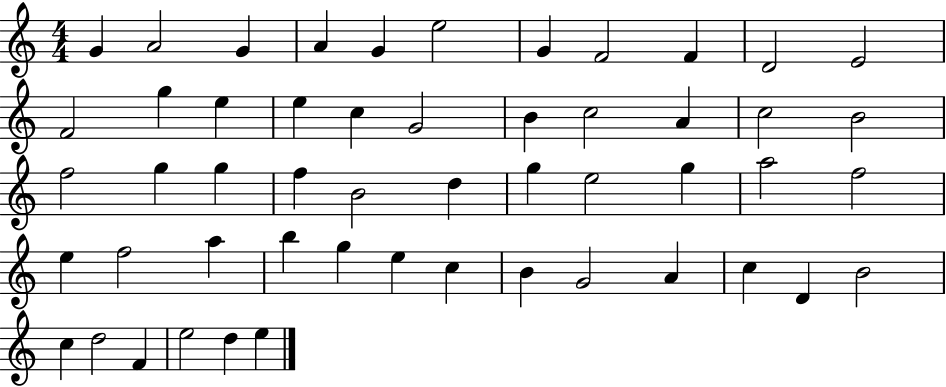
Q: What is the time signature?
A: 4/4